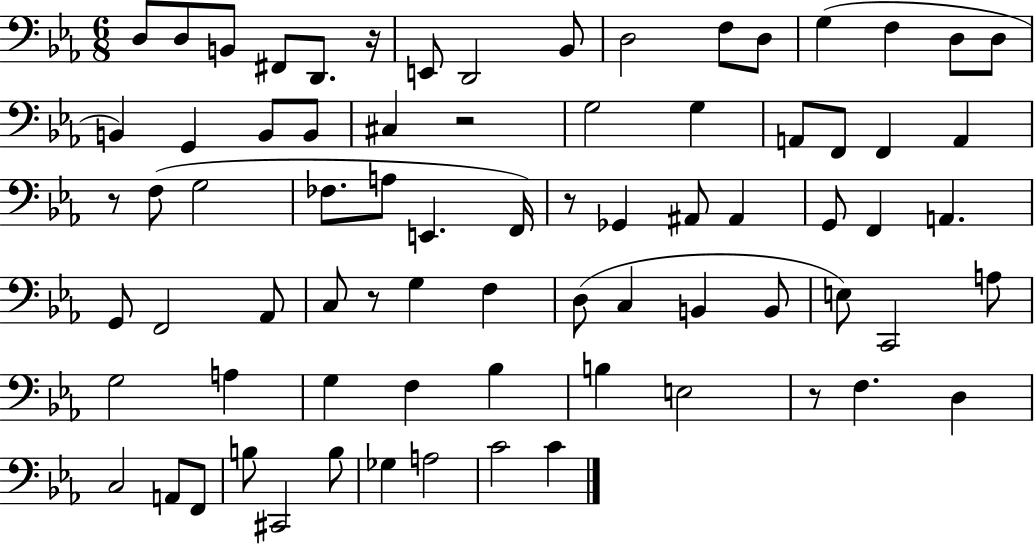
{
  \clef bass
  \numericTimeSignature
  \time 6/8
  \key ees \major
  d8 d8 b,8 fis,8 d,8. r16 | e,8 d,2 bes,8 | d2 f8 d8 | g4( f4 d8 d8 | \break b,4) g,4 b,8 b,8 | cis4 r2 | g2 g4 | a,8 f,8 f,4 a,4 | \break r8 f8( g2 | fes8. a8 e,4. f,16) | r8 ges,4 ais,8 ais,4 | g,8 f,4 a,4. | \break g,8 f,2 aes,8 | c8 r8 g4 f4 | d8( c4 b,4 b,8 | e8) c,2 a8 | \break g2 a4 | g4 f4 bes4 | b4 e2 | r8 f4. d4 | \break c2 a,8 f,8 | b8 cis,2 b8 | ges4 a2 | c'2 c'4 | \break \bar "|."
}